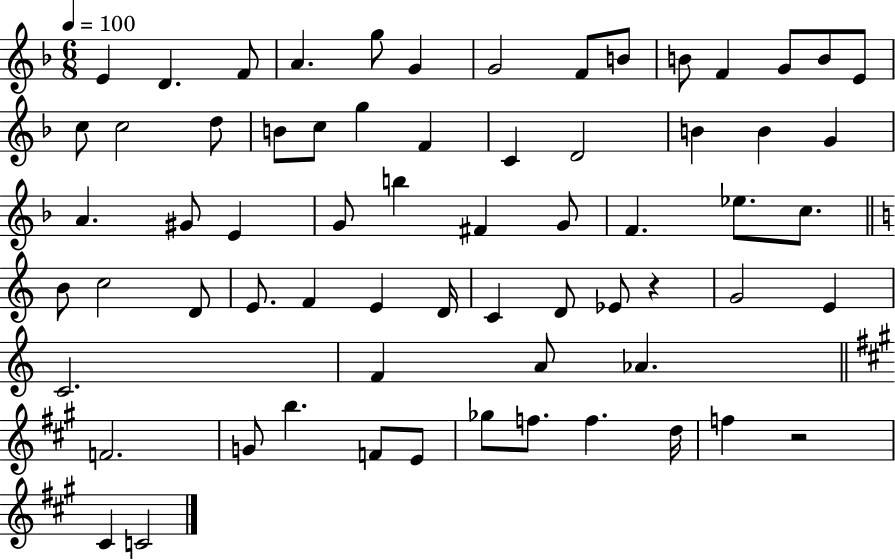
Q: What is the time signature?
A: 6/8